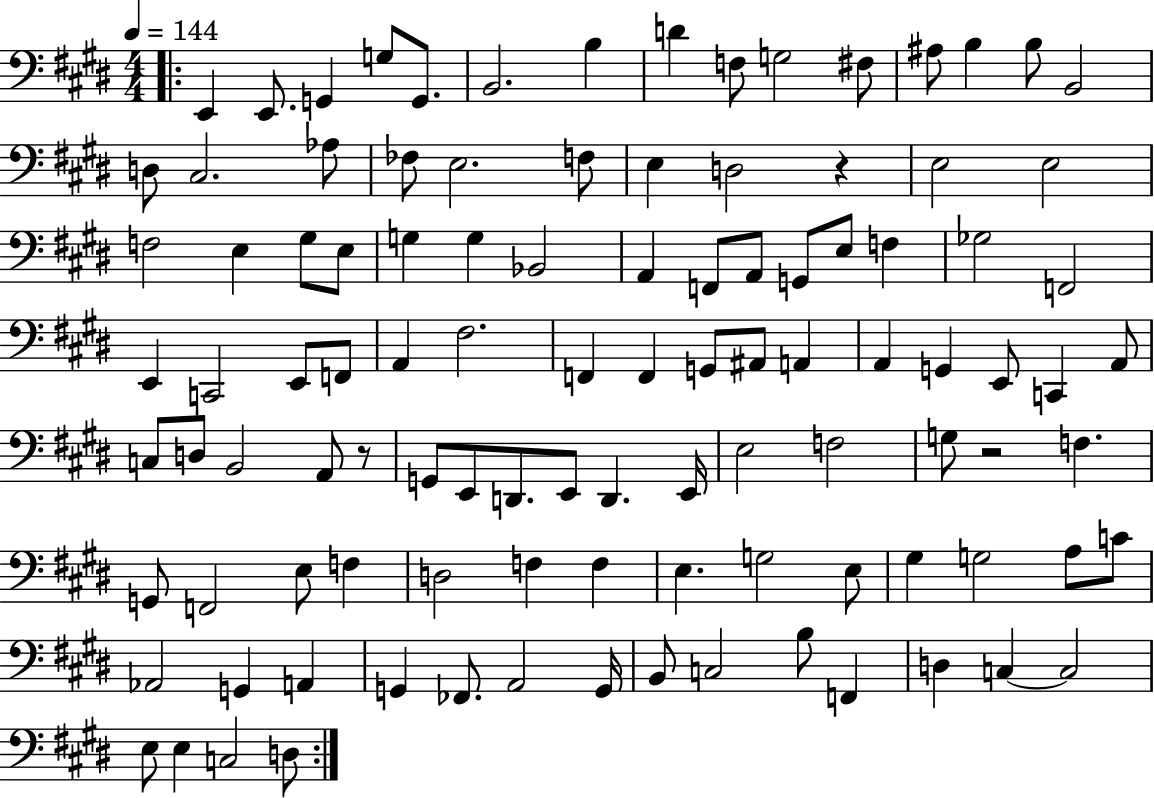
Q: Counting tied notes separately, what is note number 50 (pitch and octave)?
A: A#2